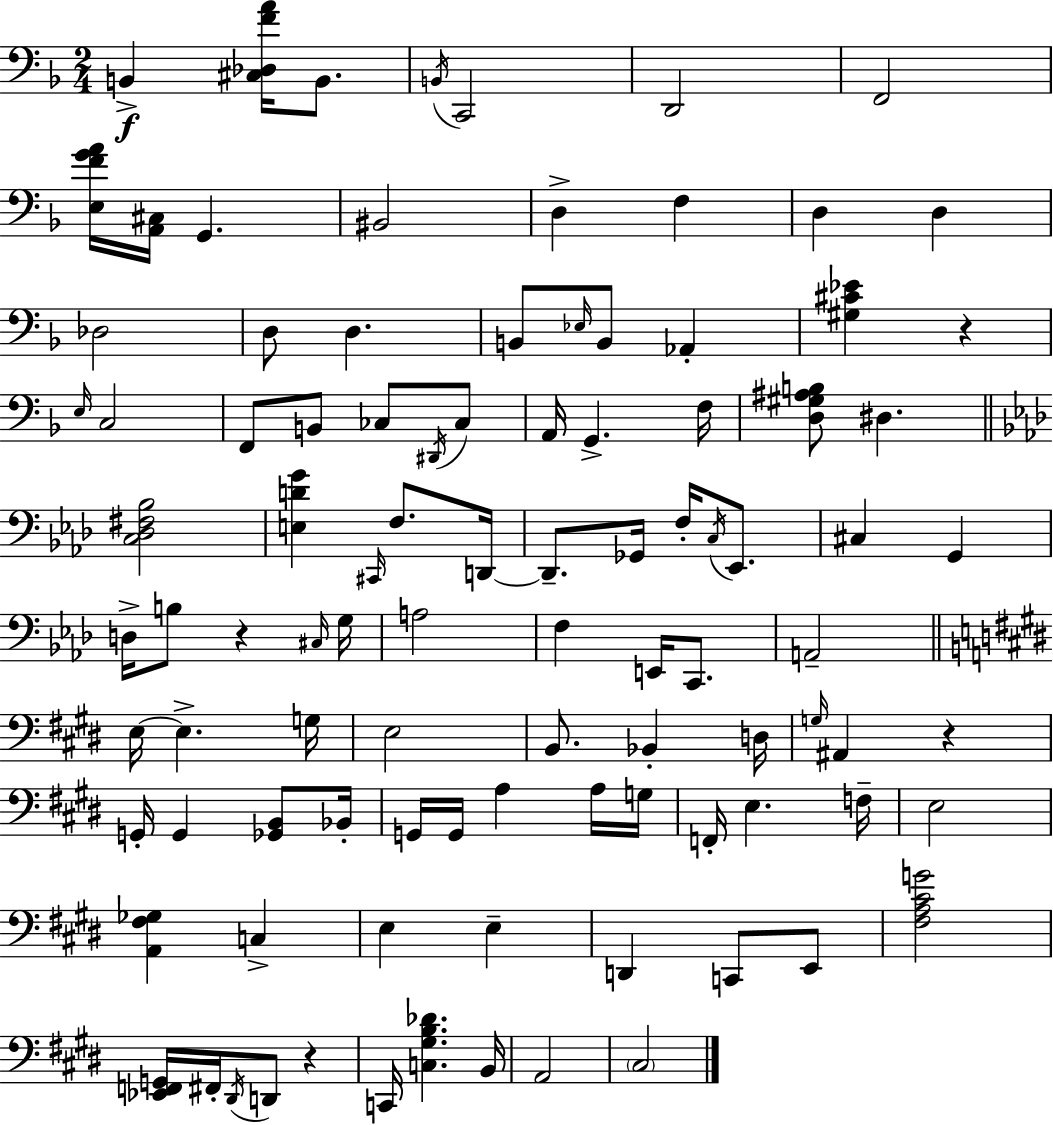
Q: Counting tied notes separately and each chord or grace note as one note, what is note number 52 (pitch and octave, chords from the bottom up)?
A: A3